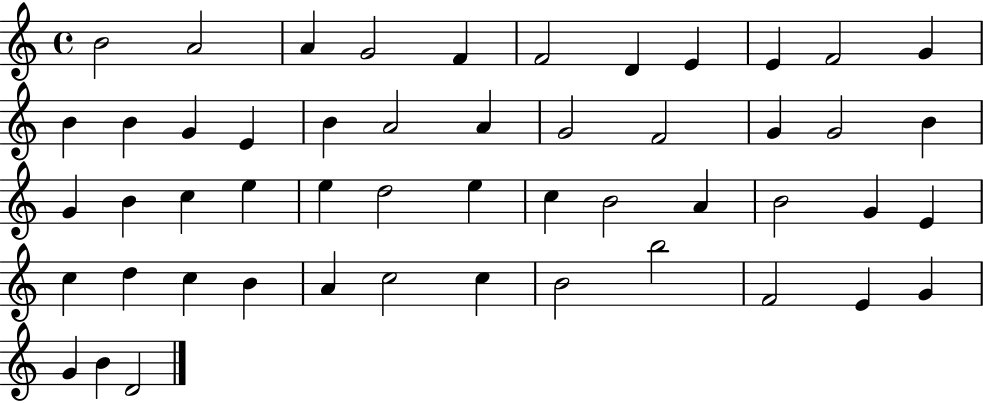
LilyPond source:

{
  \clef treble
  \time 4/4
  \defaultTimeSignature
  \key c \major
  b'2 a'2 | a'4 g'2 f'4 | f'2 d'4 e'4 | e'4 f'2 g'4 | \break b'4 b'4 g'4 e'4 | b'4 a'2 a'4 | g'2 f'2 | g'4 g'2 b'4 | \break g'4 b'4 c''4 e''4 | e''4 d''2 e''4 | c''4 b'2 a'4 | b'2 g'4 e'4 | \break c''4 d''4 c''4 b'4 | a'4 c''2 c''4 | b'2 b''2 | f'2 e'4 g'4 | \break g'4 b'4 d'2 | \bar "|."
}